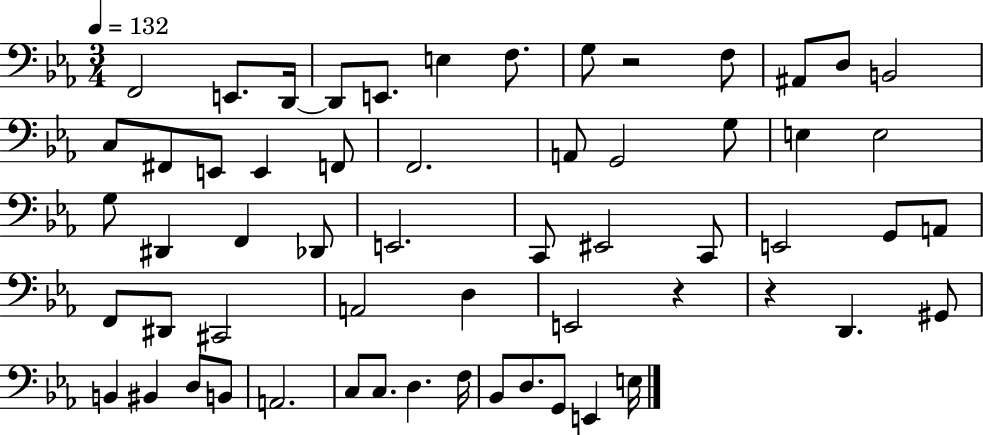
F2/h E2/e. D2/s D2/e E2/e. E3/q F3/e. G3/e R/h F3/e A#2/e D3/e B2/h C3/e F#2/e E2/e E2/q F2/e F2/h. A2/e G2/h G3/e E3/q E3/h G3/e D#2/q F2/q Db2/e E2/h. C2/e E#2/h C2/e E2/h G2/e A2/e F2/e D#2/e C#2/h A2/h D3/q E2/h R/q R/q D2/q. G#2/e B2/q B#2/q D3/e B2/e A2/h. C3/e C3/e. D3/q. F3/s Bb2/e D3/e. G2/e E2/q E3/s